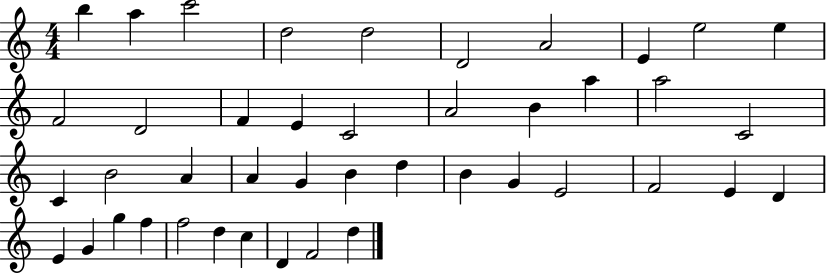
B5/q A5/q C6/h D5/h D5/h D4/h A4/h E4/q E5/h E5/q F4/h D4/h F4/q E4/q C4/h A4/h B4/q A5/q A5/h C4/h C4/q B4/h A4/q A4/q G4/q B4/q D5/q B4/q G4/q E4/h F4/h E4/q D4/q E4/q G4/q G5/q F5/q F5/h D5/q C5/q D4/q F4/h D5/q